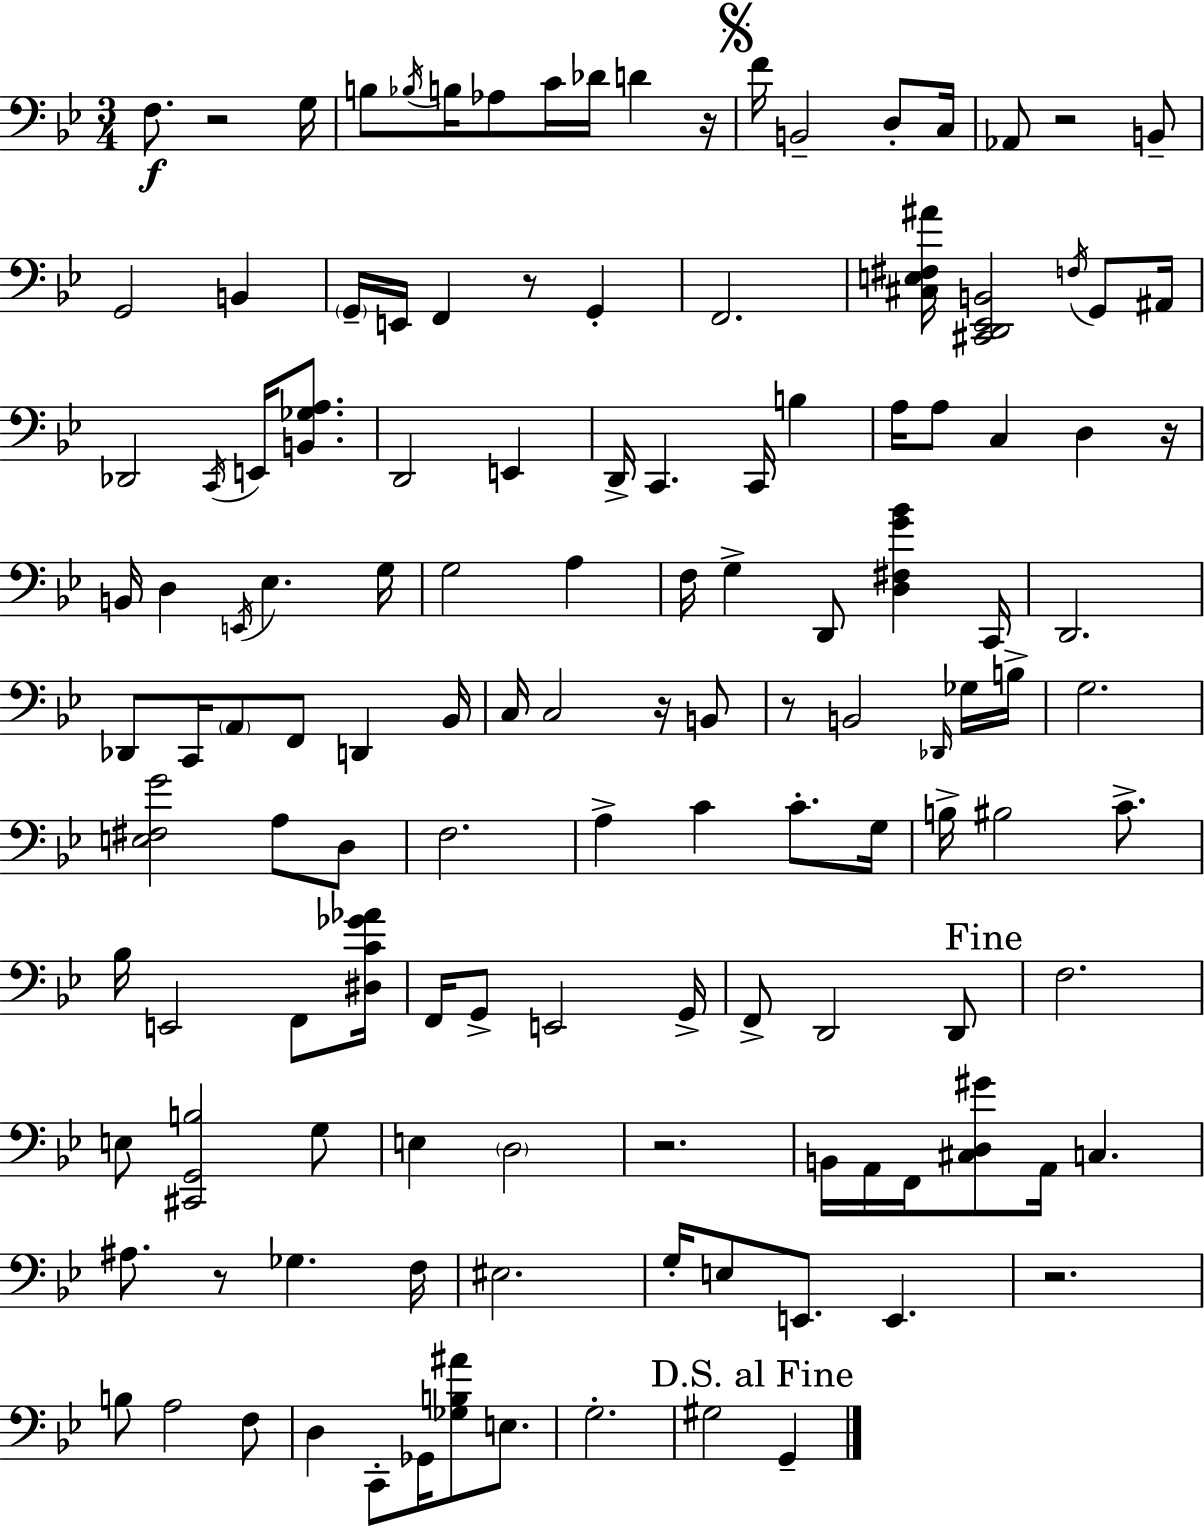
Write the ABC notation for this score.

X:1
T:
M:3/4
L:1/8
K:Gm clef=bass
!f!F,3/2 z4 G,/2 | =B, {/_B,/2} =B,/2 _A, C/2 _D/2 =D2 z/2 !segno!| F/2 !tenuto!=B,,4 .D, C,/2 | _A,, z4 !tenuto!=B,, |
G,,4 =B,,2 | !tenuto!G,,/2 =E,,/2 F,,2 z .G,,2 | F,,6 | [^C,=E,^F,^A]/2 [^C,,D,,_E,,=B,,]4 {/=F,/2} G,, ^A,,/2 |
_D,,4 {/C,,/2} =E,,/2 [=B,,_G,A,]3/2 | D,,4 =E,,2 | !accent!D,,/2 C,,3 C,,/2 =B,2 | A,/2 A, C,2 D,2 z/2 |
=B,,/2 D,2 {/=E,,/2} _E,3 G,/2 | G,4 A,2 | F,/2 !accent!G,2 D,, [D,^F,GB]2 C,,/2 | D,,6 |
_D,, C,,/2 A,, F,, =D,,2 B,,/2 | C,/2 C,4 z/2 =B,, | z =B,,4 {_D,,/2} _G,/2 !accent!=B,/2 | G,6 |
[=E,^F,G]4 A, D, | F,6 | !accent!A,2 C2 .C3/2 G,/2 | !accent!=B,/2 ^B,4 !accent!C3/2 |
B,/2 =E,,4 F,, [^D,C_G_A]/2 | F,,/2 !accent!G,, =E,,4 !accent!G,,/2 | !accent!F,, D,,4 D,, "^Fine"| F,6 |
=E, [^C,,G,,=B,]4 G, | =E,2 D,4 | z6 | =B,,/2 A,,/2 F,,/2 [^C,D,^G] A,,/2 =C,3 |
^A,3/2 z _G,3 F,/2 | ^E,6 | .G,/2 =E, =E,,3/2 =E,,3 | z6 |
=B, A,4 F, | D,2 .C,, _G,,/2 [_G,=B,^A] =E,3/2 | .G,6 | ^G,4 !tenuto!=G,,2 "^D.S. al Fine"|]